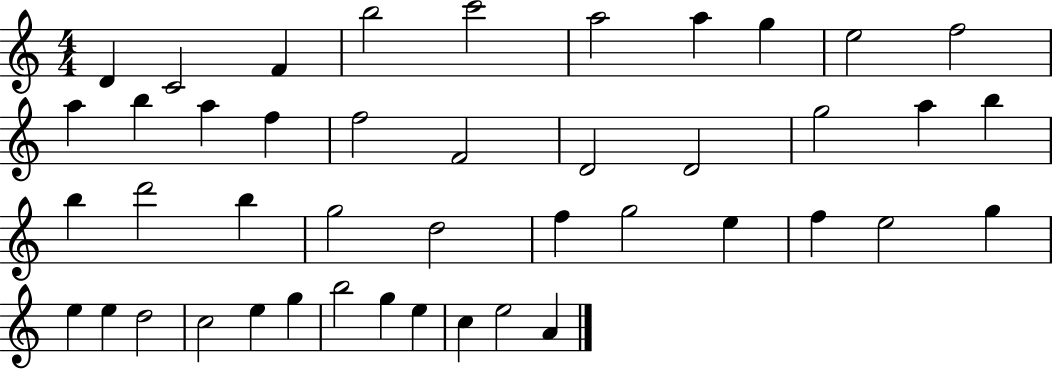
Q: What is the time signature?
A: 4/4